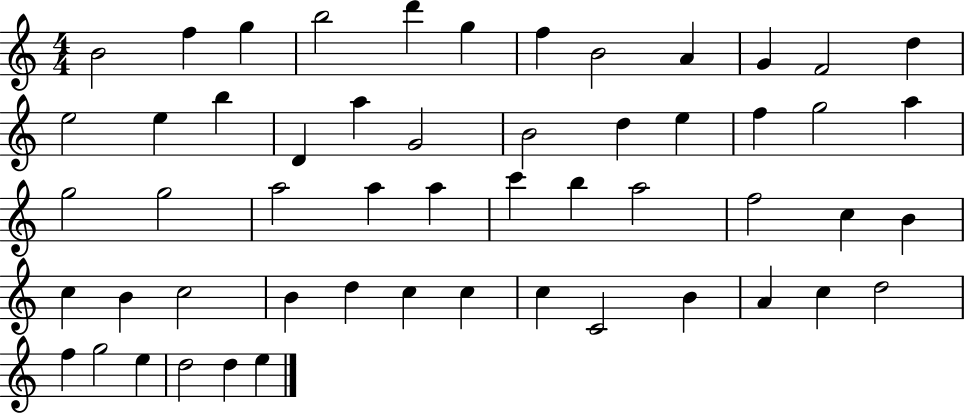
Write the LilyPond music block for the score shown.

{
  \clef treble
  \numericTimeSignature
  \time 4/4
  \key c \major
  b'2 f''4 g''4 | b''2 d'''4 g''4 | f''4 b'2 a'4 | g'4 f'2 d''4 | \break e''2 e''4 b''4 | d'4 a''4 g'2 | b'2 d''4 e''4 | f''4 g''2 a''4 | \break g''2 g''2 | a''2 a''4 a''4 | c'''4 b''4 a''2 | f''2 c''4 b'4 | \break c''4 b'4 c''2 | b'4 d''4 c''4 c''4 | c''4 c'2 b'4 | a'4 c''4 d''2 | \break f''4 g''2 e''4 | d''2 d''4 e''4 | \bar "|."
}